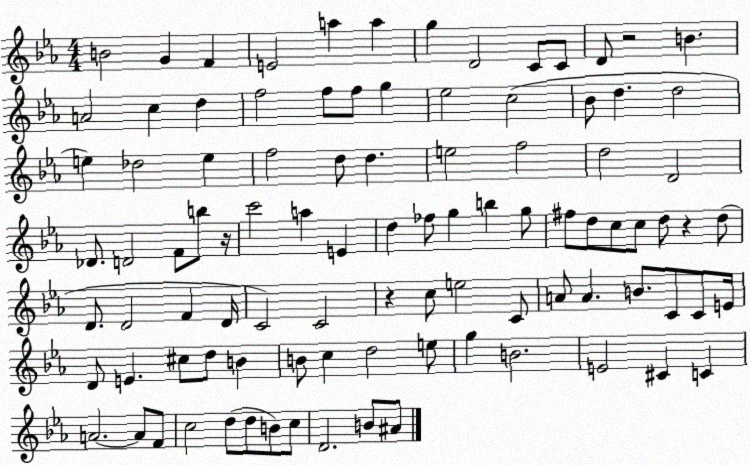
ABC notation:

X:1
T:
M:4/4
L:1/8
K:Eb
=B4 G2 F2 | =E4 =a2 =a2 | g2 D4 C C | D z4 =B3 |
=A4 c2 d2 | f4 f f g2 | e4 (c4 | B d3 d4 |
=e2) _d4 =e2 | f4 d d3 | =e4 f4 | d4 D4 |
_D3/2 =D4 F =b z/2 | c'4 =a2 =E2 | d2 _f g2 =b2 g | ^f d c c d z2 (d |
D3/2 D4 F2 D/2 | C4) C4 | z2 c =e4 C | =A =A3 =B3/2 C C =E/2 |
D =E3 ^c d =B2 | =B c2 d4 =e | g2 =B6 | =E4 ^C2 =C2 |
=A6- =A F | c4 (d d =B) c | D6 =B ^A |]